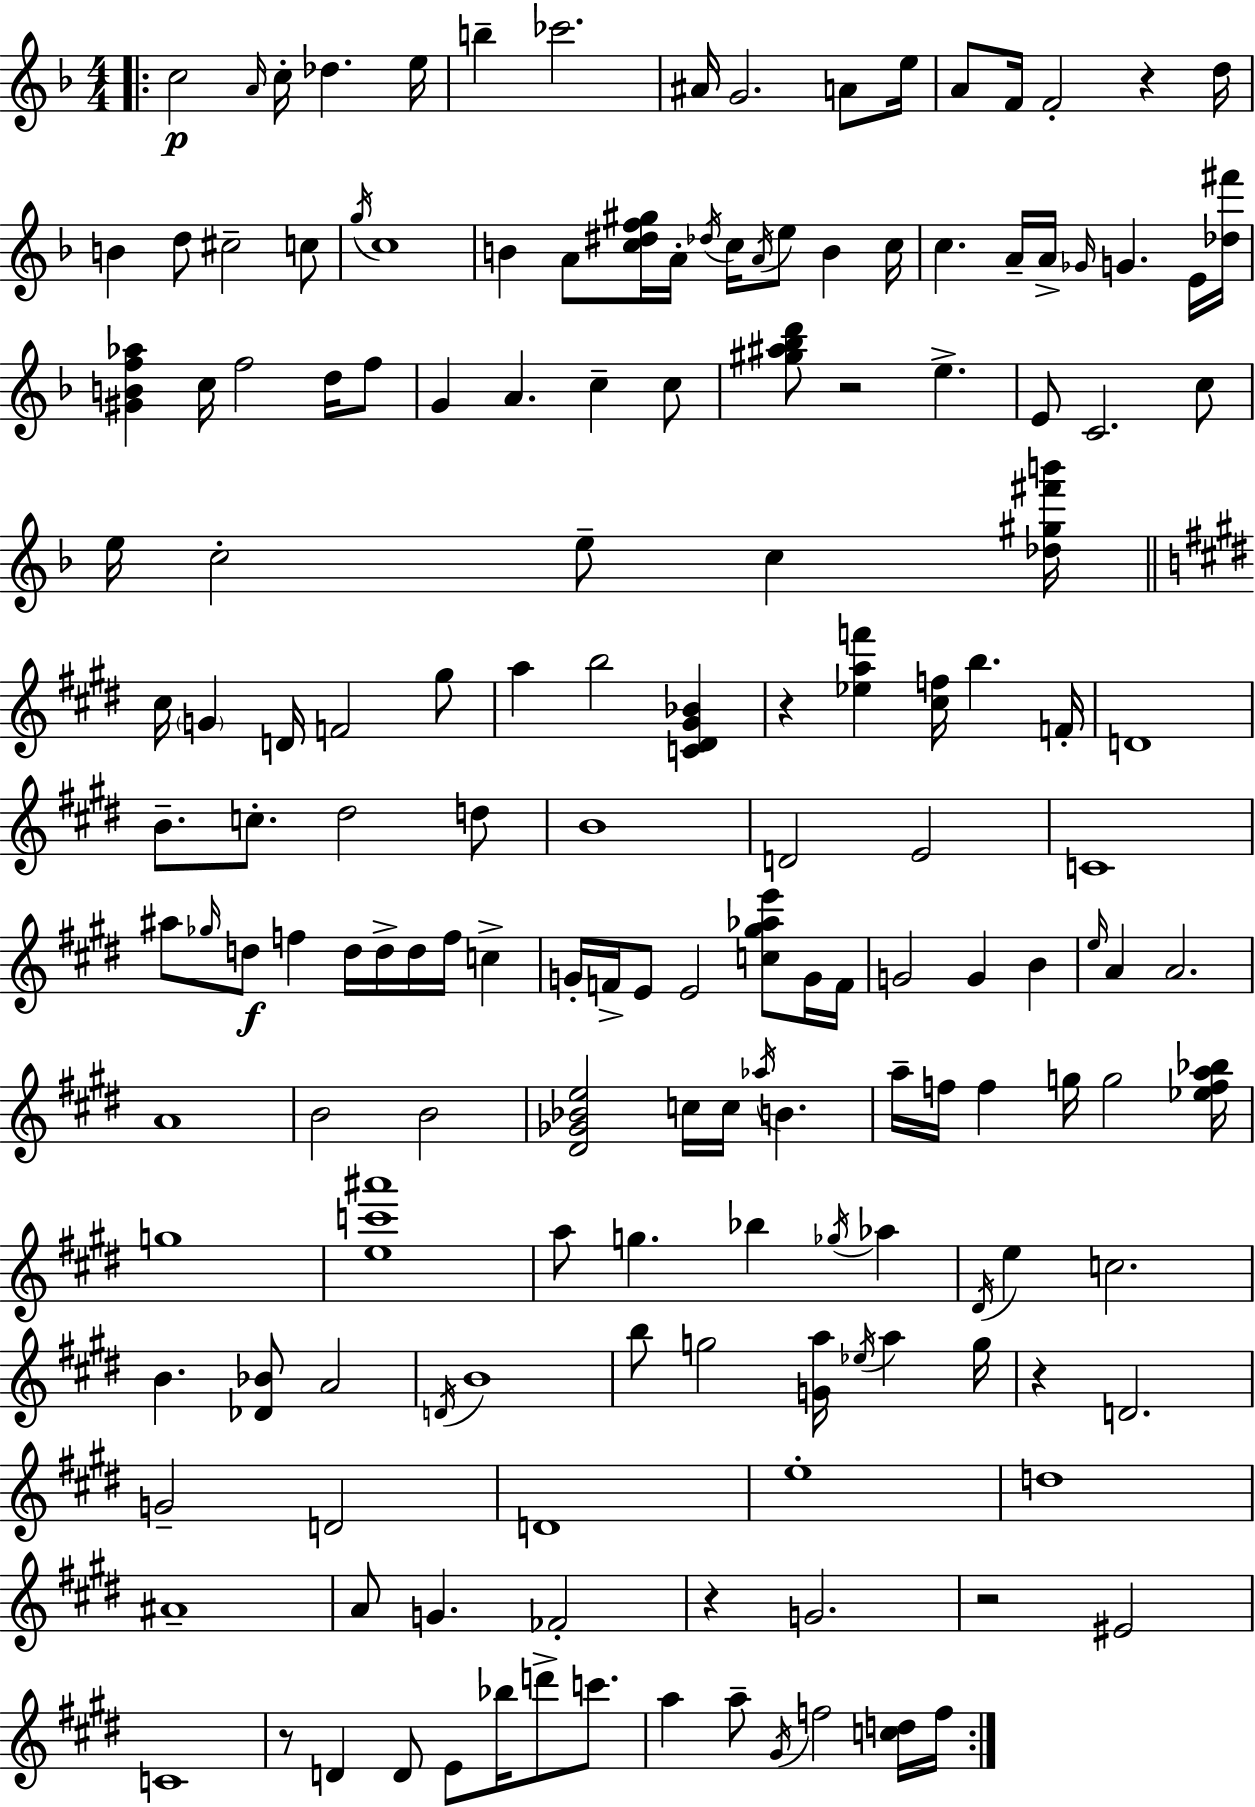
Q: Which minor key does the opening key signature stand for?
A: D minor